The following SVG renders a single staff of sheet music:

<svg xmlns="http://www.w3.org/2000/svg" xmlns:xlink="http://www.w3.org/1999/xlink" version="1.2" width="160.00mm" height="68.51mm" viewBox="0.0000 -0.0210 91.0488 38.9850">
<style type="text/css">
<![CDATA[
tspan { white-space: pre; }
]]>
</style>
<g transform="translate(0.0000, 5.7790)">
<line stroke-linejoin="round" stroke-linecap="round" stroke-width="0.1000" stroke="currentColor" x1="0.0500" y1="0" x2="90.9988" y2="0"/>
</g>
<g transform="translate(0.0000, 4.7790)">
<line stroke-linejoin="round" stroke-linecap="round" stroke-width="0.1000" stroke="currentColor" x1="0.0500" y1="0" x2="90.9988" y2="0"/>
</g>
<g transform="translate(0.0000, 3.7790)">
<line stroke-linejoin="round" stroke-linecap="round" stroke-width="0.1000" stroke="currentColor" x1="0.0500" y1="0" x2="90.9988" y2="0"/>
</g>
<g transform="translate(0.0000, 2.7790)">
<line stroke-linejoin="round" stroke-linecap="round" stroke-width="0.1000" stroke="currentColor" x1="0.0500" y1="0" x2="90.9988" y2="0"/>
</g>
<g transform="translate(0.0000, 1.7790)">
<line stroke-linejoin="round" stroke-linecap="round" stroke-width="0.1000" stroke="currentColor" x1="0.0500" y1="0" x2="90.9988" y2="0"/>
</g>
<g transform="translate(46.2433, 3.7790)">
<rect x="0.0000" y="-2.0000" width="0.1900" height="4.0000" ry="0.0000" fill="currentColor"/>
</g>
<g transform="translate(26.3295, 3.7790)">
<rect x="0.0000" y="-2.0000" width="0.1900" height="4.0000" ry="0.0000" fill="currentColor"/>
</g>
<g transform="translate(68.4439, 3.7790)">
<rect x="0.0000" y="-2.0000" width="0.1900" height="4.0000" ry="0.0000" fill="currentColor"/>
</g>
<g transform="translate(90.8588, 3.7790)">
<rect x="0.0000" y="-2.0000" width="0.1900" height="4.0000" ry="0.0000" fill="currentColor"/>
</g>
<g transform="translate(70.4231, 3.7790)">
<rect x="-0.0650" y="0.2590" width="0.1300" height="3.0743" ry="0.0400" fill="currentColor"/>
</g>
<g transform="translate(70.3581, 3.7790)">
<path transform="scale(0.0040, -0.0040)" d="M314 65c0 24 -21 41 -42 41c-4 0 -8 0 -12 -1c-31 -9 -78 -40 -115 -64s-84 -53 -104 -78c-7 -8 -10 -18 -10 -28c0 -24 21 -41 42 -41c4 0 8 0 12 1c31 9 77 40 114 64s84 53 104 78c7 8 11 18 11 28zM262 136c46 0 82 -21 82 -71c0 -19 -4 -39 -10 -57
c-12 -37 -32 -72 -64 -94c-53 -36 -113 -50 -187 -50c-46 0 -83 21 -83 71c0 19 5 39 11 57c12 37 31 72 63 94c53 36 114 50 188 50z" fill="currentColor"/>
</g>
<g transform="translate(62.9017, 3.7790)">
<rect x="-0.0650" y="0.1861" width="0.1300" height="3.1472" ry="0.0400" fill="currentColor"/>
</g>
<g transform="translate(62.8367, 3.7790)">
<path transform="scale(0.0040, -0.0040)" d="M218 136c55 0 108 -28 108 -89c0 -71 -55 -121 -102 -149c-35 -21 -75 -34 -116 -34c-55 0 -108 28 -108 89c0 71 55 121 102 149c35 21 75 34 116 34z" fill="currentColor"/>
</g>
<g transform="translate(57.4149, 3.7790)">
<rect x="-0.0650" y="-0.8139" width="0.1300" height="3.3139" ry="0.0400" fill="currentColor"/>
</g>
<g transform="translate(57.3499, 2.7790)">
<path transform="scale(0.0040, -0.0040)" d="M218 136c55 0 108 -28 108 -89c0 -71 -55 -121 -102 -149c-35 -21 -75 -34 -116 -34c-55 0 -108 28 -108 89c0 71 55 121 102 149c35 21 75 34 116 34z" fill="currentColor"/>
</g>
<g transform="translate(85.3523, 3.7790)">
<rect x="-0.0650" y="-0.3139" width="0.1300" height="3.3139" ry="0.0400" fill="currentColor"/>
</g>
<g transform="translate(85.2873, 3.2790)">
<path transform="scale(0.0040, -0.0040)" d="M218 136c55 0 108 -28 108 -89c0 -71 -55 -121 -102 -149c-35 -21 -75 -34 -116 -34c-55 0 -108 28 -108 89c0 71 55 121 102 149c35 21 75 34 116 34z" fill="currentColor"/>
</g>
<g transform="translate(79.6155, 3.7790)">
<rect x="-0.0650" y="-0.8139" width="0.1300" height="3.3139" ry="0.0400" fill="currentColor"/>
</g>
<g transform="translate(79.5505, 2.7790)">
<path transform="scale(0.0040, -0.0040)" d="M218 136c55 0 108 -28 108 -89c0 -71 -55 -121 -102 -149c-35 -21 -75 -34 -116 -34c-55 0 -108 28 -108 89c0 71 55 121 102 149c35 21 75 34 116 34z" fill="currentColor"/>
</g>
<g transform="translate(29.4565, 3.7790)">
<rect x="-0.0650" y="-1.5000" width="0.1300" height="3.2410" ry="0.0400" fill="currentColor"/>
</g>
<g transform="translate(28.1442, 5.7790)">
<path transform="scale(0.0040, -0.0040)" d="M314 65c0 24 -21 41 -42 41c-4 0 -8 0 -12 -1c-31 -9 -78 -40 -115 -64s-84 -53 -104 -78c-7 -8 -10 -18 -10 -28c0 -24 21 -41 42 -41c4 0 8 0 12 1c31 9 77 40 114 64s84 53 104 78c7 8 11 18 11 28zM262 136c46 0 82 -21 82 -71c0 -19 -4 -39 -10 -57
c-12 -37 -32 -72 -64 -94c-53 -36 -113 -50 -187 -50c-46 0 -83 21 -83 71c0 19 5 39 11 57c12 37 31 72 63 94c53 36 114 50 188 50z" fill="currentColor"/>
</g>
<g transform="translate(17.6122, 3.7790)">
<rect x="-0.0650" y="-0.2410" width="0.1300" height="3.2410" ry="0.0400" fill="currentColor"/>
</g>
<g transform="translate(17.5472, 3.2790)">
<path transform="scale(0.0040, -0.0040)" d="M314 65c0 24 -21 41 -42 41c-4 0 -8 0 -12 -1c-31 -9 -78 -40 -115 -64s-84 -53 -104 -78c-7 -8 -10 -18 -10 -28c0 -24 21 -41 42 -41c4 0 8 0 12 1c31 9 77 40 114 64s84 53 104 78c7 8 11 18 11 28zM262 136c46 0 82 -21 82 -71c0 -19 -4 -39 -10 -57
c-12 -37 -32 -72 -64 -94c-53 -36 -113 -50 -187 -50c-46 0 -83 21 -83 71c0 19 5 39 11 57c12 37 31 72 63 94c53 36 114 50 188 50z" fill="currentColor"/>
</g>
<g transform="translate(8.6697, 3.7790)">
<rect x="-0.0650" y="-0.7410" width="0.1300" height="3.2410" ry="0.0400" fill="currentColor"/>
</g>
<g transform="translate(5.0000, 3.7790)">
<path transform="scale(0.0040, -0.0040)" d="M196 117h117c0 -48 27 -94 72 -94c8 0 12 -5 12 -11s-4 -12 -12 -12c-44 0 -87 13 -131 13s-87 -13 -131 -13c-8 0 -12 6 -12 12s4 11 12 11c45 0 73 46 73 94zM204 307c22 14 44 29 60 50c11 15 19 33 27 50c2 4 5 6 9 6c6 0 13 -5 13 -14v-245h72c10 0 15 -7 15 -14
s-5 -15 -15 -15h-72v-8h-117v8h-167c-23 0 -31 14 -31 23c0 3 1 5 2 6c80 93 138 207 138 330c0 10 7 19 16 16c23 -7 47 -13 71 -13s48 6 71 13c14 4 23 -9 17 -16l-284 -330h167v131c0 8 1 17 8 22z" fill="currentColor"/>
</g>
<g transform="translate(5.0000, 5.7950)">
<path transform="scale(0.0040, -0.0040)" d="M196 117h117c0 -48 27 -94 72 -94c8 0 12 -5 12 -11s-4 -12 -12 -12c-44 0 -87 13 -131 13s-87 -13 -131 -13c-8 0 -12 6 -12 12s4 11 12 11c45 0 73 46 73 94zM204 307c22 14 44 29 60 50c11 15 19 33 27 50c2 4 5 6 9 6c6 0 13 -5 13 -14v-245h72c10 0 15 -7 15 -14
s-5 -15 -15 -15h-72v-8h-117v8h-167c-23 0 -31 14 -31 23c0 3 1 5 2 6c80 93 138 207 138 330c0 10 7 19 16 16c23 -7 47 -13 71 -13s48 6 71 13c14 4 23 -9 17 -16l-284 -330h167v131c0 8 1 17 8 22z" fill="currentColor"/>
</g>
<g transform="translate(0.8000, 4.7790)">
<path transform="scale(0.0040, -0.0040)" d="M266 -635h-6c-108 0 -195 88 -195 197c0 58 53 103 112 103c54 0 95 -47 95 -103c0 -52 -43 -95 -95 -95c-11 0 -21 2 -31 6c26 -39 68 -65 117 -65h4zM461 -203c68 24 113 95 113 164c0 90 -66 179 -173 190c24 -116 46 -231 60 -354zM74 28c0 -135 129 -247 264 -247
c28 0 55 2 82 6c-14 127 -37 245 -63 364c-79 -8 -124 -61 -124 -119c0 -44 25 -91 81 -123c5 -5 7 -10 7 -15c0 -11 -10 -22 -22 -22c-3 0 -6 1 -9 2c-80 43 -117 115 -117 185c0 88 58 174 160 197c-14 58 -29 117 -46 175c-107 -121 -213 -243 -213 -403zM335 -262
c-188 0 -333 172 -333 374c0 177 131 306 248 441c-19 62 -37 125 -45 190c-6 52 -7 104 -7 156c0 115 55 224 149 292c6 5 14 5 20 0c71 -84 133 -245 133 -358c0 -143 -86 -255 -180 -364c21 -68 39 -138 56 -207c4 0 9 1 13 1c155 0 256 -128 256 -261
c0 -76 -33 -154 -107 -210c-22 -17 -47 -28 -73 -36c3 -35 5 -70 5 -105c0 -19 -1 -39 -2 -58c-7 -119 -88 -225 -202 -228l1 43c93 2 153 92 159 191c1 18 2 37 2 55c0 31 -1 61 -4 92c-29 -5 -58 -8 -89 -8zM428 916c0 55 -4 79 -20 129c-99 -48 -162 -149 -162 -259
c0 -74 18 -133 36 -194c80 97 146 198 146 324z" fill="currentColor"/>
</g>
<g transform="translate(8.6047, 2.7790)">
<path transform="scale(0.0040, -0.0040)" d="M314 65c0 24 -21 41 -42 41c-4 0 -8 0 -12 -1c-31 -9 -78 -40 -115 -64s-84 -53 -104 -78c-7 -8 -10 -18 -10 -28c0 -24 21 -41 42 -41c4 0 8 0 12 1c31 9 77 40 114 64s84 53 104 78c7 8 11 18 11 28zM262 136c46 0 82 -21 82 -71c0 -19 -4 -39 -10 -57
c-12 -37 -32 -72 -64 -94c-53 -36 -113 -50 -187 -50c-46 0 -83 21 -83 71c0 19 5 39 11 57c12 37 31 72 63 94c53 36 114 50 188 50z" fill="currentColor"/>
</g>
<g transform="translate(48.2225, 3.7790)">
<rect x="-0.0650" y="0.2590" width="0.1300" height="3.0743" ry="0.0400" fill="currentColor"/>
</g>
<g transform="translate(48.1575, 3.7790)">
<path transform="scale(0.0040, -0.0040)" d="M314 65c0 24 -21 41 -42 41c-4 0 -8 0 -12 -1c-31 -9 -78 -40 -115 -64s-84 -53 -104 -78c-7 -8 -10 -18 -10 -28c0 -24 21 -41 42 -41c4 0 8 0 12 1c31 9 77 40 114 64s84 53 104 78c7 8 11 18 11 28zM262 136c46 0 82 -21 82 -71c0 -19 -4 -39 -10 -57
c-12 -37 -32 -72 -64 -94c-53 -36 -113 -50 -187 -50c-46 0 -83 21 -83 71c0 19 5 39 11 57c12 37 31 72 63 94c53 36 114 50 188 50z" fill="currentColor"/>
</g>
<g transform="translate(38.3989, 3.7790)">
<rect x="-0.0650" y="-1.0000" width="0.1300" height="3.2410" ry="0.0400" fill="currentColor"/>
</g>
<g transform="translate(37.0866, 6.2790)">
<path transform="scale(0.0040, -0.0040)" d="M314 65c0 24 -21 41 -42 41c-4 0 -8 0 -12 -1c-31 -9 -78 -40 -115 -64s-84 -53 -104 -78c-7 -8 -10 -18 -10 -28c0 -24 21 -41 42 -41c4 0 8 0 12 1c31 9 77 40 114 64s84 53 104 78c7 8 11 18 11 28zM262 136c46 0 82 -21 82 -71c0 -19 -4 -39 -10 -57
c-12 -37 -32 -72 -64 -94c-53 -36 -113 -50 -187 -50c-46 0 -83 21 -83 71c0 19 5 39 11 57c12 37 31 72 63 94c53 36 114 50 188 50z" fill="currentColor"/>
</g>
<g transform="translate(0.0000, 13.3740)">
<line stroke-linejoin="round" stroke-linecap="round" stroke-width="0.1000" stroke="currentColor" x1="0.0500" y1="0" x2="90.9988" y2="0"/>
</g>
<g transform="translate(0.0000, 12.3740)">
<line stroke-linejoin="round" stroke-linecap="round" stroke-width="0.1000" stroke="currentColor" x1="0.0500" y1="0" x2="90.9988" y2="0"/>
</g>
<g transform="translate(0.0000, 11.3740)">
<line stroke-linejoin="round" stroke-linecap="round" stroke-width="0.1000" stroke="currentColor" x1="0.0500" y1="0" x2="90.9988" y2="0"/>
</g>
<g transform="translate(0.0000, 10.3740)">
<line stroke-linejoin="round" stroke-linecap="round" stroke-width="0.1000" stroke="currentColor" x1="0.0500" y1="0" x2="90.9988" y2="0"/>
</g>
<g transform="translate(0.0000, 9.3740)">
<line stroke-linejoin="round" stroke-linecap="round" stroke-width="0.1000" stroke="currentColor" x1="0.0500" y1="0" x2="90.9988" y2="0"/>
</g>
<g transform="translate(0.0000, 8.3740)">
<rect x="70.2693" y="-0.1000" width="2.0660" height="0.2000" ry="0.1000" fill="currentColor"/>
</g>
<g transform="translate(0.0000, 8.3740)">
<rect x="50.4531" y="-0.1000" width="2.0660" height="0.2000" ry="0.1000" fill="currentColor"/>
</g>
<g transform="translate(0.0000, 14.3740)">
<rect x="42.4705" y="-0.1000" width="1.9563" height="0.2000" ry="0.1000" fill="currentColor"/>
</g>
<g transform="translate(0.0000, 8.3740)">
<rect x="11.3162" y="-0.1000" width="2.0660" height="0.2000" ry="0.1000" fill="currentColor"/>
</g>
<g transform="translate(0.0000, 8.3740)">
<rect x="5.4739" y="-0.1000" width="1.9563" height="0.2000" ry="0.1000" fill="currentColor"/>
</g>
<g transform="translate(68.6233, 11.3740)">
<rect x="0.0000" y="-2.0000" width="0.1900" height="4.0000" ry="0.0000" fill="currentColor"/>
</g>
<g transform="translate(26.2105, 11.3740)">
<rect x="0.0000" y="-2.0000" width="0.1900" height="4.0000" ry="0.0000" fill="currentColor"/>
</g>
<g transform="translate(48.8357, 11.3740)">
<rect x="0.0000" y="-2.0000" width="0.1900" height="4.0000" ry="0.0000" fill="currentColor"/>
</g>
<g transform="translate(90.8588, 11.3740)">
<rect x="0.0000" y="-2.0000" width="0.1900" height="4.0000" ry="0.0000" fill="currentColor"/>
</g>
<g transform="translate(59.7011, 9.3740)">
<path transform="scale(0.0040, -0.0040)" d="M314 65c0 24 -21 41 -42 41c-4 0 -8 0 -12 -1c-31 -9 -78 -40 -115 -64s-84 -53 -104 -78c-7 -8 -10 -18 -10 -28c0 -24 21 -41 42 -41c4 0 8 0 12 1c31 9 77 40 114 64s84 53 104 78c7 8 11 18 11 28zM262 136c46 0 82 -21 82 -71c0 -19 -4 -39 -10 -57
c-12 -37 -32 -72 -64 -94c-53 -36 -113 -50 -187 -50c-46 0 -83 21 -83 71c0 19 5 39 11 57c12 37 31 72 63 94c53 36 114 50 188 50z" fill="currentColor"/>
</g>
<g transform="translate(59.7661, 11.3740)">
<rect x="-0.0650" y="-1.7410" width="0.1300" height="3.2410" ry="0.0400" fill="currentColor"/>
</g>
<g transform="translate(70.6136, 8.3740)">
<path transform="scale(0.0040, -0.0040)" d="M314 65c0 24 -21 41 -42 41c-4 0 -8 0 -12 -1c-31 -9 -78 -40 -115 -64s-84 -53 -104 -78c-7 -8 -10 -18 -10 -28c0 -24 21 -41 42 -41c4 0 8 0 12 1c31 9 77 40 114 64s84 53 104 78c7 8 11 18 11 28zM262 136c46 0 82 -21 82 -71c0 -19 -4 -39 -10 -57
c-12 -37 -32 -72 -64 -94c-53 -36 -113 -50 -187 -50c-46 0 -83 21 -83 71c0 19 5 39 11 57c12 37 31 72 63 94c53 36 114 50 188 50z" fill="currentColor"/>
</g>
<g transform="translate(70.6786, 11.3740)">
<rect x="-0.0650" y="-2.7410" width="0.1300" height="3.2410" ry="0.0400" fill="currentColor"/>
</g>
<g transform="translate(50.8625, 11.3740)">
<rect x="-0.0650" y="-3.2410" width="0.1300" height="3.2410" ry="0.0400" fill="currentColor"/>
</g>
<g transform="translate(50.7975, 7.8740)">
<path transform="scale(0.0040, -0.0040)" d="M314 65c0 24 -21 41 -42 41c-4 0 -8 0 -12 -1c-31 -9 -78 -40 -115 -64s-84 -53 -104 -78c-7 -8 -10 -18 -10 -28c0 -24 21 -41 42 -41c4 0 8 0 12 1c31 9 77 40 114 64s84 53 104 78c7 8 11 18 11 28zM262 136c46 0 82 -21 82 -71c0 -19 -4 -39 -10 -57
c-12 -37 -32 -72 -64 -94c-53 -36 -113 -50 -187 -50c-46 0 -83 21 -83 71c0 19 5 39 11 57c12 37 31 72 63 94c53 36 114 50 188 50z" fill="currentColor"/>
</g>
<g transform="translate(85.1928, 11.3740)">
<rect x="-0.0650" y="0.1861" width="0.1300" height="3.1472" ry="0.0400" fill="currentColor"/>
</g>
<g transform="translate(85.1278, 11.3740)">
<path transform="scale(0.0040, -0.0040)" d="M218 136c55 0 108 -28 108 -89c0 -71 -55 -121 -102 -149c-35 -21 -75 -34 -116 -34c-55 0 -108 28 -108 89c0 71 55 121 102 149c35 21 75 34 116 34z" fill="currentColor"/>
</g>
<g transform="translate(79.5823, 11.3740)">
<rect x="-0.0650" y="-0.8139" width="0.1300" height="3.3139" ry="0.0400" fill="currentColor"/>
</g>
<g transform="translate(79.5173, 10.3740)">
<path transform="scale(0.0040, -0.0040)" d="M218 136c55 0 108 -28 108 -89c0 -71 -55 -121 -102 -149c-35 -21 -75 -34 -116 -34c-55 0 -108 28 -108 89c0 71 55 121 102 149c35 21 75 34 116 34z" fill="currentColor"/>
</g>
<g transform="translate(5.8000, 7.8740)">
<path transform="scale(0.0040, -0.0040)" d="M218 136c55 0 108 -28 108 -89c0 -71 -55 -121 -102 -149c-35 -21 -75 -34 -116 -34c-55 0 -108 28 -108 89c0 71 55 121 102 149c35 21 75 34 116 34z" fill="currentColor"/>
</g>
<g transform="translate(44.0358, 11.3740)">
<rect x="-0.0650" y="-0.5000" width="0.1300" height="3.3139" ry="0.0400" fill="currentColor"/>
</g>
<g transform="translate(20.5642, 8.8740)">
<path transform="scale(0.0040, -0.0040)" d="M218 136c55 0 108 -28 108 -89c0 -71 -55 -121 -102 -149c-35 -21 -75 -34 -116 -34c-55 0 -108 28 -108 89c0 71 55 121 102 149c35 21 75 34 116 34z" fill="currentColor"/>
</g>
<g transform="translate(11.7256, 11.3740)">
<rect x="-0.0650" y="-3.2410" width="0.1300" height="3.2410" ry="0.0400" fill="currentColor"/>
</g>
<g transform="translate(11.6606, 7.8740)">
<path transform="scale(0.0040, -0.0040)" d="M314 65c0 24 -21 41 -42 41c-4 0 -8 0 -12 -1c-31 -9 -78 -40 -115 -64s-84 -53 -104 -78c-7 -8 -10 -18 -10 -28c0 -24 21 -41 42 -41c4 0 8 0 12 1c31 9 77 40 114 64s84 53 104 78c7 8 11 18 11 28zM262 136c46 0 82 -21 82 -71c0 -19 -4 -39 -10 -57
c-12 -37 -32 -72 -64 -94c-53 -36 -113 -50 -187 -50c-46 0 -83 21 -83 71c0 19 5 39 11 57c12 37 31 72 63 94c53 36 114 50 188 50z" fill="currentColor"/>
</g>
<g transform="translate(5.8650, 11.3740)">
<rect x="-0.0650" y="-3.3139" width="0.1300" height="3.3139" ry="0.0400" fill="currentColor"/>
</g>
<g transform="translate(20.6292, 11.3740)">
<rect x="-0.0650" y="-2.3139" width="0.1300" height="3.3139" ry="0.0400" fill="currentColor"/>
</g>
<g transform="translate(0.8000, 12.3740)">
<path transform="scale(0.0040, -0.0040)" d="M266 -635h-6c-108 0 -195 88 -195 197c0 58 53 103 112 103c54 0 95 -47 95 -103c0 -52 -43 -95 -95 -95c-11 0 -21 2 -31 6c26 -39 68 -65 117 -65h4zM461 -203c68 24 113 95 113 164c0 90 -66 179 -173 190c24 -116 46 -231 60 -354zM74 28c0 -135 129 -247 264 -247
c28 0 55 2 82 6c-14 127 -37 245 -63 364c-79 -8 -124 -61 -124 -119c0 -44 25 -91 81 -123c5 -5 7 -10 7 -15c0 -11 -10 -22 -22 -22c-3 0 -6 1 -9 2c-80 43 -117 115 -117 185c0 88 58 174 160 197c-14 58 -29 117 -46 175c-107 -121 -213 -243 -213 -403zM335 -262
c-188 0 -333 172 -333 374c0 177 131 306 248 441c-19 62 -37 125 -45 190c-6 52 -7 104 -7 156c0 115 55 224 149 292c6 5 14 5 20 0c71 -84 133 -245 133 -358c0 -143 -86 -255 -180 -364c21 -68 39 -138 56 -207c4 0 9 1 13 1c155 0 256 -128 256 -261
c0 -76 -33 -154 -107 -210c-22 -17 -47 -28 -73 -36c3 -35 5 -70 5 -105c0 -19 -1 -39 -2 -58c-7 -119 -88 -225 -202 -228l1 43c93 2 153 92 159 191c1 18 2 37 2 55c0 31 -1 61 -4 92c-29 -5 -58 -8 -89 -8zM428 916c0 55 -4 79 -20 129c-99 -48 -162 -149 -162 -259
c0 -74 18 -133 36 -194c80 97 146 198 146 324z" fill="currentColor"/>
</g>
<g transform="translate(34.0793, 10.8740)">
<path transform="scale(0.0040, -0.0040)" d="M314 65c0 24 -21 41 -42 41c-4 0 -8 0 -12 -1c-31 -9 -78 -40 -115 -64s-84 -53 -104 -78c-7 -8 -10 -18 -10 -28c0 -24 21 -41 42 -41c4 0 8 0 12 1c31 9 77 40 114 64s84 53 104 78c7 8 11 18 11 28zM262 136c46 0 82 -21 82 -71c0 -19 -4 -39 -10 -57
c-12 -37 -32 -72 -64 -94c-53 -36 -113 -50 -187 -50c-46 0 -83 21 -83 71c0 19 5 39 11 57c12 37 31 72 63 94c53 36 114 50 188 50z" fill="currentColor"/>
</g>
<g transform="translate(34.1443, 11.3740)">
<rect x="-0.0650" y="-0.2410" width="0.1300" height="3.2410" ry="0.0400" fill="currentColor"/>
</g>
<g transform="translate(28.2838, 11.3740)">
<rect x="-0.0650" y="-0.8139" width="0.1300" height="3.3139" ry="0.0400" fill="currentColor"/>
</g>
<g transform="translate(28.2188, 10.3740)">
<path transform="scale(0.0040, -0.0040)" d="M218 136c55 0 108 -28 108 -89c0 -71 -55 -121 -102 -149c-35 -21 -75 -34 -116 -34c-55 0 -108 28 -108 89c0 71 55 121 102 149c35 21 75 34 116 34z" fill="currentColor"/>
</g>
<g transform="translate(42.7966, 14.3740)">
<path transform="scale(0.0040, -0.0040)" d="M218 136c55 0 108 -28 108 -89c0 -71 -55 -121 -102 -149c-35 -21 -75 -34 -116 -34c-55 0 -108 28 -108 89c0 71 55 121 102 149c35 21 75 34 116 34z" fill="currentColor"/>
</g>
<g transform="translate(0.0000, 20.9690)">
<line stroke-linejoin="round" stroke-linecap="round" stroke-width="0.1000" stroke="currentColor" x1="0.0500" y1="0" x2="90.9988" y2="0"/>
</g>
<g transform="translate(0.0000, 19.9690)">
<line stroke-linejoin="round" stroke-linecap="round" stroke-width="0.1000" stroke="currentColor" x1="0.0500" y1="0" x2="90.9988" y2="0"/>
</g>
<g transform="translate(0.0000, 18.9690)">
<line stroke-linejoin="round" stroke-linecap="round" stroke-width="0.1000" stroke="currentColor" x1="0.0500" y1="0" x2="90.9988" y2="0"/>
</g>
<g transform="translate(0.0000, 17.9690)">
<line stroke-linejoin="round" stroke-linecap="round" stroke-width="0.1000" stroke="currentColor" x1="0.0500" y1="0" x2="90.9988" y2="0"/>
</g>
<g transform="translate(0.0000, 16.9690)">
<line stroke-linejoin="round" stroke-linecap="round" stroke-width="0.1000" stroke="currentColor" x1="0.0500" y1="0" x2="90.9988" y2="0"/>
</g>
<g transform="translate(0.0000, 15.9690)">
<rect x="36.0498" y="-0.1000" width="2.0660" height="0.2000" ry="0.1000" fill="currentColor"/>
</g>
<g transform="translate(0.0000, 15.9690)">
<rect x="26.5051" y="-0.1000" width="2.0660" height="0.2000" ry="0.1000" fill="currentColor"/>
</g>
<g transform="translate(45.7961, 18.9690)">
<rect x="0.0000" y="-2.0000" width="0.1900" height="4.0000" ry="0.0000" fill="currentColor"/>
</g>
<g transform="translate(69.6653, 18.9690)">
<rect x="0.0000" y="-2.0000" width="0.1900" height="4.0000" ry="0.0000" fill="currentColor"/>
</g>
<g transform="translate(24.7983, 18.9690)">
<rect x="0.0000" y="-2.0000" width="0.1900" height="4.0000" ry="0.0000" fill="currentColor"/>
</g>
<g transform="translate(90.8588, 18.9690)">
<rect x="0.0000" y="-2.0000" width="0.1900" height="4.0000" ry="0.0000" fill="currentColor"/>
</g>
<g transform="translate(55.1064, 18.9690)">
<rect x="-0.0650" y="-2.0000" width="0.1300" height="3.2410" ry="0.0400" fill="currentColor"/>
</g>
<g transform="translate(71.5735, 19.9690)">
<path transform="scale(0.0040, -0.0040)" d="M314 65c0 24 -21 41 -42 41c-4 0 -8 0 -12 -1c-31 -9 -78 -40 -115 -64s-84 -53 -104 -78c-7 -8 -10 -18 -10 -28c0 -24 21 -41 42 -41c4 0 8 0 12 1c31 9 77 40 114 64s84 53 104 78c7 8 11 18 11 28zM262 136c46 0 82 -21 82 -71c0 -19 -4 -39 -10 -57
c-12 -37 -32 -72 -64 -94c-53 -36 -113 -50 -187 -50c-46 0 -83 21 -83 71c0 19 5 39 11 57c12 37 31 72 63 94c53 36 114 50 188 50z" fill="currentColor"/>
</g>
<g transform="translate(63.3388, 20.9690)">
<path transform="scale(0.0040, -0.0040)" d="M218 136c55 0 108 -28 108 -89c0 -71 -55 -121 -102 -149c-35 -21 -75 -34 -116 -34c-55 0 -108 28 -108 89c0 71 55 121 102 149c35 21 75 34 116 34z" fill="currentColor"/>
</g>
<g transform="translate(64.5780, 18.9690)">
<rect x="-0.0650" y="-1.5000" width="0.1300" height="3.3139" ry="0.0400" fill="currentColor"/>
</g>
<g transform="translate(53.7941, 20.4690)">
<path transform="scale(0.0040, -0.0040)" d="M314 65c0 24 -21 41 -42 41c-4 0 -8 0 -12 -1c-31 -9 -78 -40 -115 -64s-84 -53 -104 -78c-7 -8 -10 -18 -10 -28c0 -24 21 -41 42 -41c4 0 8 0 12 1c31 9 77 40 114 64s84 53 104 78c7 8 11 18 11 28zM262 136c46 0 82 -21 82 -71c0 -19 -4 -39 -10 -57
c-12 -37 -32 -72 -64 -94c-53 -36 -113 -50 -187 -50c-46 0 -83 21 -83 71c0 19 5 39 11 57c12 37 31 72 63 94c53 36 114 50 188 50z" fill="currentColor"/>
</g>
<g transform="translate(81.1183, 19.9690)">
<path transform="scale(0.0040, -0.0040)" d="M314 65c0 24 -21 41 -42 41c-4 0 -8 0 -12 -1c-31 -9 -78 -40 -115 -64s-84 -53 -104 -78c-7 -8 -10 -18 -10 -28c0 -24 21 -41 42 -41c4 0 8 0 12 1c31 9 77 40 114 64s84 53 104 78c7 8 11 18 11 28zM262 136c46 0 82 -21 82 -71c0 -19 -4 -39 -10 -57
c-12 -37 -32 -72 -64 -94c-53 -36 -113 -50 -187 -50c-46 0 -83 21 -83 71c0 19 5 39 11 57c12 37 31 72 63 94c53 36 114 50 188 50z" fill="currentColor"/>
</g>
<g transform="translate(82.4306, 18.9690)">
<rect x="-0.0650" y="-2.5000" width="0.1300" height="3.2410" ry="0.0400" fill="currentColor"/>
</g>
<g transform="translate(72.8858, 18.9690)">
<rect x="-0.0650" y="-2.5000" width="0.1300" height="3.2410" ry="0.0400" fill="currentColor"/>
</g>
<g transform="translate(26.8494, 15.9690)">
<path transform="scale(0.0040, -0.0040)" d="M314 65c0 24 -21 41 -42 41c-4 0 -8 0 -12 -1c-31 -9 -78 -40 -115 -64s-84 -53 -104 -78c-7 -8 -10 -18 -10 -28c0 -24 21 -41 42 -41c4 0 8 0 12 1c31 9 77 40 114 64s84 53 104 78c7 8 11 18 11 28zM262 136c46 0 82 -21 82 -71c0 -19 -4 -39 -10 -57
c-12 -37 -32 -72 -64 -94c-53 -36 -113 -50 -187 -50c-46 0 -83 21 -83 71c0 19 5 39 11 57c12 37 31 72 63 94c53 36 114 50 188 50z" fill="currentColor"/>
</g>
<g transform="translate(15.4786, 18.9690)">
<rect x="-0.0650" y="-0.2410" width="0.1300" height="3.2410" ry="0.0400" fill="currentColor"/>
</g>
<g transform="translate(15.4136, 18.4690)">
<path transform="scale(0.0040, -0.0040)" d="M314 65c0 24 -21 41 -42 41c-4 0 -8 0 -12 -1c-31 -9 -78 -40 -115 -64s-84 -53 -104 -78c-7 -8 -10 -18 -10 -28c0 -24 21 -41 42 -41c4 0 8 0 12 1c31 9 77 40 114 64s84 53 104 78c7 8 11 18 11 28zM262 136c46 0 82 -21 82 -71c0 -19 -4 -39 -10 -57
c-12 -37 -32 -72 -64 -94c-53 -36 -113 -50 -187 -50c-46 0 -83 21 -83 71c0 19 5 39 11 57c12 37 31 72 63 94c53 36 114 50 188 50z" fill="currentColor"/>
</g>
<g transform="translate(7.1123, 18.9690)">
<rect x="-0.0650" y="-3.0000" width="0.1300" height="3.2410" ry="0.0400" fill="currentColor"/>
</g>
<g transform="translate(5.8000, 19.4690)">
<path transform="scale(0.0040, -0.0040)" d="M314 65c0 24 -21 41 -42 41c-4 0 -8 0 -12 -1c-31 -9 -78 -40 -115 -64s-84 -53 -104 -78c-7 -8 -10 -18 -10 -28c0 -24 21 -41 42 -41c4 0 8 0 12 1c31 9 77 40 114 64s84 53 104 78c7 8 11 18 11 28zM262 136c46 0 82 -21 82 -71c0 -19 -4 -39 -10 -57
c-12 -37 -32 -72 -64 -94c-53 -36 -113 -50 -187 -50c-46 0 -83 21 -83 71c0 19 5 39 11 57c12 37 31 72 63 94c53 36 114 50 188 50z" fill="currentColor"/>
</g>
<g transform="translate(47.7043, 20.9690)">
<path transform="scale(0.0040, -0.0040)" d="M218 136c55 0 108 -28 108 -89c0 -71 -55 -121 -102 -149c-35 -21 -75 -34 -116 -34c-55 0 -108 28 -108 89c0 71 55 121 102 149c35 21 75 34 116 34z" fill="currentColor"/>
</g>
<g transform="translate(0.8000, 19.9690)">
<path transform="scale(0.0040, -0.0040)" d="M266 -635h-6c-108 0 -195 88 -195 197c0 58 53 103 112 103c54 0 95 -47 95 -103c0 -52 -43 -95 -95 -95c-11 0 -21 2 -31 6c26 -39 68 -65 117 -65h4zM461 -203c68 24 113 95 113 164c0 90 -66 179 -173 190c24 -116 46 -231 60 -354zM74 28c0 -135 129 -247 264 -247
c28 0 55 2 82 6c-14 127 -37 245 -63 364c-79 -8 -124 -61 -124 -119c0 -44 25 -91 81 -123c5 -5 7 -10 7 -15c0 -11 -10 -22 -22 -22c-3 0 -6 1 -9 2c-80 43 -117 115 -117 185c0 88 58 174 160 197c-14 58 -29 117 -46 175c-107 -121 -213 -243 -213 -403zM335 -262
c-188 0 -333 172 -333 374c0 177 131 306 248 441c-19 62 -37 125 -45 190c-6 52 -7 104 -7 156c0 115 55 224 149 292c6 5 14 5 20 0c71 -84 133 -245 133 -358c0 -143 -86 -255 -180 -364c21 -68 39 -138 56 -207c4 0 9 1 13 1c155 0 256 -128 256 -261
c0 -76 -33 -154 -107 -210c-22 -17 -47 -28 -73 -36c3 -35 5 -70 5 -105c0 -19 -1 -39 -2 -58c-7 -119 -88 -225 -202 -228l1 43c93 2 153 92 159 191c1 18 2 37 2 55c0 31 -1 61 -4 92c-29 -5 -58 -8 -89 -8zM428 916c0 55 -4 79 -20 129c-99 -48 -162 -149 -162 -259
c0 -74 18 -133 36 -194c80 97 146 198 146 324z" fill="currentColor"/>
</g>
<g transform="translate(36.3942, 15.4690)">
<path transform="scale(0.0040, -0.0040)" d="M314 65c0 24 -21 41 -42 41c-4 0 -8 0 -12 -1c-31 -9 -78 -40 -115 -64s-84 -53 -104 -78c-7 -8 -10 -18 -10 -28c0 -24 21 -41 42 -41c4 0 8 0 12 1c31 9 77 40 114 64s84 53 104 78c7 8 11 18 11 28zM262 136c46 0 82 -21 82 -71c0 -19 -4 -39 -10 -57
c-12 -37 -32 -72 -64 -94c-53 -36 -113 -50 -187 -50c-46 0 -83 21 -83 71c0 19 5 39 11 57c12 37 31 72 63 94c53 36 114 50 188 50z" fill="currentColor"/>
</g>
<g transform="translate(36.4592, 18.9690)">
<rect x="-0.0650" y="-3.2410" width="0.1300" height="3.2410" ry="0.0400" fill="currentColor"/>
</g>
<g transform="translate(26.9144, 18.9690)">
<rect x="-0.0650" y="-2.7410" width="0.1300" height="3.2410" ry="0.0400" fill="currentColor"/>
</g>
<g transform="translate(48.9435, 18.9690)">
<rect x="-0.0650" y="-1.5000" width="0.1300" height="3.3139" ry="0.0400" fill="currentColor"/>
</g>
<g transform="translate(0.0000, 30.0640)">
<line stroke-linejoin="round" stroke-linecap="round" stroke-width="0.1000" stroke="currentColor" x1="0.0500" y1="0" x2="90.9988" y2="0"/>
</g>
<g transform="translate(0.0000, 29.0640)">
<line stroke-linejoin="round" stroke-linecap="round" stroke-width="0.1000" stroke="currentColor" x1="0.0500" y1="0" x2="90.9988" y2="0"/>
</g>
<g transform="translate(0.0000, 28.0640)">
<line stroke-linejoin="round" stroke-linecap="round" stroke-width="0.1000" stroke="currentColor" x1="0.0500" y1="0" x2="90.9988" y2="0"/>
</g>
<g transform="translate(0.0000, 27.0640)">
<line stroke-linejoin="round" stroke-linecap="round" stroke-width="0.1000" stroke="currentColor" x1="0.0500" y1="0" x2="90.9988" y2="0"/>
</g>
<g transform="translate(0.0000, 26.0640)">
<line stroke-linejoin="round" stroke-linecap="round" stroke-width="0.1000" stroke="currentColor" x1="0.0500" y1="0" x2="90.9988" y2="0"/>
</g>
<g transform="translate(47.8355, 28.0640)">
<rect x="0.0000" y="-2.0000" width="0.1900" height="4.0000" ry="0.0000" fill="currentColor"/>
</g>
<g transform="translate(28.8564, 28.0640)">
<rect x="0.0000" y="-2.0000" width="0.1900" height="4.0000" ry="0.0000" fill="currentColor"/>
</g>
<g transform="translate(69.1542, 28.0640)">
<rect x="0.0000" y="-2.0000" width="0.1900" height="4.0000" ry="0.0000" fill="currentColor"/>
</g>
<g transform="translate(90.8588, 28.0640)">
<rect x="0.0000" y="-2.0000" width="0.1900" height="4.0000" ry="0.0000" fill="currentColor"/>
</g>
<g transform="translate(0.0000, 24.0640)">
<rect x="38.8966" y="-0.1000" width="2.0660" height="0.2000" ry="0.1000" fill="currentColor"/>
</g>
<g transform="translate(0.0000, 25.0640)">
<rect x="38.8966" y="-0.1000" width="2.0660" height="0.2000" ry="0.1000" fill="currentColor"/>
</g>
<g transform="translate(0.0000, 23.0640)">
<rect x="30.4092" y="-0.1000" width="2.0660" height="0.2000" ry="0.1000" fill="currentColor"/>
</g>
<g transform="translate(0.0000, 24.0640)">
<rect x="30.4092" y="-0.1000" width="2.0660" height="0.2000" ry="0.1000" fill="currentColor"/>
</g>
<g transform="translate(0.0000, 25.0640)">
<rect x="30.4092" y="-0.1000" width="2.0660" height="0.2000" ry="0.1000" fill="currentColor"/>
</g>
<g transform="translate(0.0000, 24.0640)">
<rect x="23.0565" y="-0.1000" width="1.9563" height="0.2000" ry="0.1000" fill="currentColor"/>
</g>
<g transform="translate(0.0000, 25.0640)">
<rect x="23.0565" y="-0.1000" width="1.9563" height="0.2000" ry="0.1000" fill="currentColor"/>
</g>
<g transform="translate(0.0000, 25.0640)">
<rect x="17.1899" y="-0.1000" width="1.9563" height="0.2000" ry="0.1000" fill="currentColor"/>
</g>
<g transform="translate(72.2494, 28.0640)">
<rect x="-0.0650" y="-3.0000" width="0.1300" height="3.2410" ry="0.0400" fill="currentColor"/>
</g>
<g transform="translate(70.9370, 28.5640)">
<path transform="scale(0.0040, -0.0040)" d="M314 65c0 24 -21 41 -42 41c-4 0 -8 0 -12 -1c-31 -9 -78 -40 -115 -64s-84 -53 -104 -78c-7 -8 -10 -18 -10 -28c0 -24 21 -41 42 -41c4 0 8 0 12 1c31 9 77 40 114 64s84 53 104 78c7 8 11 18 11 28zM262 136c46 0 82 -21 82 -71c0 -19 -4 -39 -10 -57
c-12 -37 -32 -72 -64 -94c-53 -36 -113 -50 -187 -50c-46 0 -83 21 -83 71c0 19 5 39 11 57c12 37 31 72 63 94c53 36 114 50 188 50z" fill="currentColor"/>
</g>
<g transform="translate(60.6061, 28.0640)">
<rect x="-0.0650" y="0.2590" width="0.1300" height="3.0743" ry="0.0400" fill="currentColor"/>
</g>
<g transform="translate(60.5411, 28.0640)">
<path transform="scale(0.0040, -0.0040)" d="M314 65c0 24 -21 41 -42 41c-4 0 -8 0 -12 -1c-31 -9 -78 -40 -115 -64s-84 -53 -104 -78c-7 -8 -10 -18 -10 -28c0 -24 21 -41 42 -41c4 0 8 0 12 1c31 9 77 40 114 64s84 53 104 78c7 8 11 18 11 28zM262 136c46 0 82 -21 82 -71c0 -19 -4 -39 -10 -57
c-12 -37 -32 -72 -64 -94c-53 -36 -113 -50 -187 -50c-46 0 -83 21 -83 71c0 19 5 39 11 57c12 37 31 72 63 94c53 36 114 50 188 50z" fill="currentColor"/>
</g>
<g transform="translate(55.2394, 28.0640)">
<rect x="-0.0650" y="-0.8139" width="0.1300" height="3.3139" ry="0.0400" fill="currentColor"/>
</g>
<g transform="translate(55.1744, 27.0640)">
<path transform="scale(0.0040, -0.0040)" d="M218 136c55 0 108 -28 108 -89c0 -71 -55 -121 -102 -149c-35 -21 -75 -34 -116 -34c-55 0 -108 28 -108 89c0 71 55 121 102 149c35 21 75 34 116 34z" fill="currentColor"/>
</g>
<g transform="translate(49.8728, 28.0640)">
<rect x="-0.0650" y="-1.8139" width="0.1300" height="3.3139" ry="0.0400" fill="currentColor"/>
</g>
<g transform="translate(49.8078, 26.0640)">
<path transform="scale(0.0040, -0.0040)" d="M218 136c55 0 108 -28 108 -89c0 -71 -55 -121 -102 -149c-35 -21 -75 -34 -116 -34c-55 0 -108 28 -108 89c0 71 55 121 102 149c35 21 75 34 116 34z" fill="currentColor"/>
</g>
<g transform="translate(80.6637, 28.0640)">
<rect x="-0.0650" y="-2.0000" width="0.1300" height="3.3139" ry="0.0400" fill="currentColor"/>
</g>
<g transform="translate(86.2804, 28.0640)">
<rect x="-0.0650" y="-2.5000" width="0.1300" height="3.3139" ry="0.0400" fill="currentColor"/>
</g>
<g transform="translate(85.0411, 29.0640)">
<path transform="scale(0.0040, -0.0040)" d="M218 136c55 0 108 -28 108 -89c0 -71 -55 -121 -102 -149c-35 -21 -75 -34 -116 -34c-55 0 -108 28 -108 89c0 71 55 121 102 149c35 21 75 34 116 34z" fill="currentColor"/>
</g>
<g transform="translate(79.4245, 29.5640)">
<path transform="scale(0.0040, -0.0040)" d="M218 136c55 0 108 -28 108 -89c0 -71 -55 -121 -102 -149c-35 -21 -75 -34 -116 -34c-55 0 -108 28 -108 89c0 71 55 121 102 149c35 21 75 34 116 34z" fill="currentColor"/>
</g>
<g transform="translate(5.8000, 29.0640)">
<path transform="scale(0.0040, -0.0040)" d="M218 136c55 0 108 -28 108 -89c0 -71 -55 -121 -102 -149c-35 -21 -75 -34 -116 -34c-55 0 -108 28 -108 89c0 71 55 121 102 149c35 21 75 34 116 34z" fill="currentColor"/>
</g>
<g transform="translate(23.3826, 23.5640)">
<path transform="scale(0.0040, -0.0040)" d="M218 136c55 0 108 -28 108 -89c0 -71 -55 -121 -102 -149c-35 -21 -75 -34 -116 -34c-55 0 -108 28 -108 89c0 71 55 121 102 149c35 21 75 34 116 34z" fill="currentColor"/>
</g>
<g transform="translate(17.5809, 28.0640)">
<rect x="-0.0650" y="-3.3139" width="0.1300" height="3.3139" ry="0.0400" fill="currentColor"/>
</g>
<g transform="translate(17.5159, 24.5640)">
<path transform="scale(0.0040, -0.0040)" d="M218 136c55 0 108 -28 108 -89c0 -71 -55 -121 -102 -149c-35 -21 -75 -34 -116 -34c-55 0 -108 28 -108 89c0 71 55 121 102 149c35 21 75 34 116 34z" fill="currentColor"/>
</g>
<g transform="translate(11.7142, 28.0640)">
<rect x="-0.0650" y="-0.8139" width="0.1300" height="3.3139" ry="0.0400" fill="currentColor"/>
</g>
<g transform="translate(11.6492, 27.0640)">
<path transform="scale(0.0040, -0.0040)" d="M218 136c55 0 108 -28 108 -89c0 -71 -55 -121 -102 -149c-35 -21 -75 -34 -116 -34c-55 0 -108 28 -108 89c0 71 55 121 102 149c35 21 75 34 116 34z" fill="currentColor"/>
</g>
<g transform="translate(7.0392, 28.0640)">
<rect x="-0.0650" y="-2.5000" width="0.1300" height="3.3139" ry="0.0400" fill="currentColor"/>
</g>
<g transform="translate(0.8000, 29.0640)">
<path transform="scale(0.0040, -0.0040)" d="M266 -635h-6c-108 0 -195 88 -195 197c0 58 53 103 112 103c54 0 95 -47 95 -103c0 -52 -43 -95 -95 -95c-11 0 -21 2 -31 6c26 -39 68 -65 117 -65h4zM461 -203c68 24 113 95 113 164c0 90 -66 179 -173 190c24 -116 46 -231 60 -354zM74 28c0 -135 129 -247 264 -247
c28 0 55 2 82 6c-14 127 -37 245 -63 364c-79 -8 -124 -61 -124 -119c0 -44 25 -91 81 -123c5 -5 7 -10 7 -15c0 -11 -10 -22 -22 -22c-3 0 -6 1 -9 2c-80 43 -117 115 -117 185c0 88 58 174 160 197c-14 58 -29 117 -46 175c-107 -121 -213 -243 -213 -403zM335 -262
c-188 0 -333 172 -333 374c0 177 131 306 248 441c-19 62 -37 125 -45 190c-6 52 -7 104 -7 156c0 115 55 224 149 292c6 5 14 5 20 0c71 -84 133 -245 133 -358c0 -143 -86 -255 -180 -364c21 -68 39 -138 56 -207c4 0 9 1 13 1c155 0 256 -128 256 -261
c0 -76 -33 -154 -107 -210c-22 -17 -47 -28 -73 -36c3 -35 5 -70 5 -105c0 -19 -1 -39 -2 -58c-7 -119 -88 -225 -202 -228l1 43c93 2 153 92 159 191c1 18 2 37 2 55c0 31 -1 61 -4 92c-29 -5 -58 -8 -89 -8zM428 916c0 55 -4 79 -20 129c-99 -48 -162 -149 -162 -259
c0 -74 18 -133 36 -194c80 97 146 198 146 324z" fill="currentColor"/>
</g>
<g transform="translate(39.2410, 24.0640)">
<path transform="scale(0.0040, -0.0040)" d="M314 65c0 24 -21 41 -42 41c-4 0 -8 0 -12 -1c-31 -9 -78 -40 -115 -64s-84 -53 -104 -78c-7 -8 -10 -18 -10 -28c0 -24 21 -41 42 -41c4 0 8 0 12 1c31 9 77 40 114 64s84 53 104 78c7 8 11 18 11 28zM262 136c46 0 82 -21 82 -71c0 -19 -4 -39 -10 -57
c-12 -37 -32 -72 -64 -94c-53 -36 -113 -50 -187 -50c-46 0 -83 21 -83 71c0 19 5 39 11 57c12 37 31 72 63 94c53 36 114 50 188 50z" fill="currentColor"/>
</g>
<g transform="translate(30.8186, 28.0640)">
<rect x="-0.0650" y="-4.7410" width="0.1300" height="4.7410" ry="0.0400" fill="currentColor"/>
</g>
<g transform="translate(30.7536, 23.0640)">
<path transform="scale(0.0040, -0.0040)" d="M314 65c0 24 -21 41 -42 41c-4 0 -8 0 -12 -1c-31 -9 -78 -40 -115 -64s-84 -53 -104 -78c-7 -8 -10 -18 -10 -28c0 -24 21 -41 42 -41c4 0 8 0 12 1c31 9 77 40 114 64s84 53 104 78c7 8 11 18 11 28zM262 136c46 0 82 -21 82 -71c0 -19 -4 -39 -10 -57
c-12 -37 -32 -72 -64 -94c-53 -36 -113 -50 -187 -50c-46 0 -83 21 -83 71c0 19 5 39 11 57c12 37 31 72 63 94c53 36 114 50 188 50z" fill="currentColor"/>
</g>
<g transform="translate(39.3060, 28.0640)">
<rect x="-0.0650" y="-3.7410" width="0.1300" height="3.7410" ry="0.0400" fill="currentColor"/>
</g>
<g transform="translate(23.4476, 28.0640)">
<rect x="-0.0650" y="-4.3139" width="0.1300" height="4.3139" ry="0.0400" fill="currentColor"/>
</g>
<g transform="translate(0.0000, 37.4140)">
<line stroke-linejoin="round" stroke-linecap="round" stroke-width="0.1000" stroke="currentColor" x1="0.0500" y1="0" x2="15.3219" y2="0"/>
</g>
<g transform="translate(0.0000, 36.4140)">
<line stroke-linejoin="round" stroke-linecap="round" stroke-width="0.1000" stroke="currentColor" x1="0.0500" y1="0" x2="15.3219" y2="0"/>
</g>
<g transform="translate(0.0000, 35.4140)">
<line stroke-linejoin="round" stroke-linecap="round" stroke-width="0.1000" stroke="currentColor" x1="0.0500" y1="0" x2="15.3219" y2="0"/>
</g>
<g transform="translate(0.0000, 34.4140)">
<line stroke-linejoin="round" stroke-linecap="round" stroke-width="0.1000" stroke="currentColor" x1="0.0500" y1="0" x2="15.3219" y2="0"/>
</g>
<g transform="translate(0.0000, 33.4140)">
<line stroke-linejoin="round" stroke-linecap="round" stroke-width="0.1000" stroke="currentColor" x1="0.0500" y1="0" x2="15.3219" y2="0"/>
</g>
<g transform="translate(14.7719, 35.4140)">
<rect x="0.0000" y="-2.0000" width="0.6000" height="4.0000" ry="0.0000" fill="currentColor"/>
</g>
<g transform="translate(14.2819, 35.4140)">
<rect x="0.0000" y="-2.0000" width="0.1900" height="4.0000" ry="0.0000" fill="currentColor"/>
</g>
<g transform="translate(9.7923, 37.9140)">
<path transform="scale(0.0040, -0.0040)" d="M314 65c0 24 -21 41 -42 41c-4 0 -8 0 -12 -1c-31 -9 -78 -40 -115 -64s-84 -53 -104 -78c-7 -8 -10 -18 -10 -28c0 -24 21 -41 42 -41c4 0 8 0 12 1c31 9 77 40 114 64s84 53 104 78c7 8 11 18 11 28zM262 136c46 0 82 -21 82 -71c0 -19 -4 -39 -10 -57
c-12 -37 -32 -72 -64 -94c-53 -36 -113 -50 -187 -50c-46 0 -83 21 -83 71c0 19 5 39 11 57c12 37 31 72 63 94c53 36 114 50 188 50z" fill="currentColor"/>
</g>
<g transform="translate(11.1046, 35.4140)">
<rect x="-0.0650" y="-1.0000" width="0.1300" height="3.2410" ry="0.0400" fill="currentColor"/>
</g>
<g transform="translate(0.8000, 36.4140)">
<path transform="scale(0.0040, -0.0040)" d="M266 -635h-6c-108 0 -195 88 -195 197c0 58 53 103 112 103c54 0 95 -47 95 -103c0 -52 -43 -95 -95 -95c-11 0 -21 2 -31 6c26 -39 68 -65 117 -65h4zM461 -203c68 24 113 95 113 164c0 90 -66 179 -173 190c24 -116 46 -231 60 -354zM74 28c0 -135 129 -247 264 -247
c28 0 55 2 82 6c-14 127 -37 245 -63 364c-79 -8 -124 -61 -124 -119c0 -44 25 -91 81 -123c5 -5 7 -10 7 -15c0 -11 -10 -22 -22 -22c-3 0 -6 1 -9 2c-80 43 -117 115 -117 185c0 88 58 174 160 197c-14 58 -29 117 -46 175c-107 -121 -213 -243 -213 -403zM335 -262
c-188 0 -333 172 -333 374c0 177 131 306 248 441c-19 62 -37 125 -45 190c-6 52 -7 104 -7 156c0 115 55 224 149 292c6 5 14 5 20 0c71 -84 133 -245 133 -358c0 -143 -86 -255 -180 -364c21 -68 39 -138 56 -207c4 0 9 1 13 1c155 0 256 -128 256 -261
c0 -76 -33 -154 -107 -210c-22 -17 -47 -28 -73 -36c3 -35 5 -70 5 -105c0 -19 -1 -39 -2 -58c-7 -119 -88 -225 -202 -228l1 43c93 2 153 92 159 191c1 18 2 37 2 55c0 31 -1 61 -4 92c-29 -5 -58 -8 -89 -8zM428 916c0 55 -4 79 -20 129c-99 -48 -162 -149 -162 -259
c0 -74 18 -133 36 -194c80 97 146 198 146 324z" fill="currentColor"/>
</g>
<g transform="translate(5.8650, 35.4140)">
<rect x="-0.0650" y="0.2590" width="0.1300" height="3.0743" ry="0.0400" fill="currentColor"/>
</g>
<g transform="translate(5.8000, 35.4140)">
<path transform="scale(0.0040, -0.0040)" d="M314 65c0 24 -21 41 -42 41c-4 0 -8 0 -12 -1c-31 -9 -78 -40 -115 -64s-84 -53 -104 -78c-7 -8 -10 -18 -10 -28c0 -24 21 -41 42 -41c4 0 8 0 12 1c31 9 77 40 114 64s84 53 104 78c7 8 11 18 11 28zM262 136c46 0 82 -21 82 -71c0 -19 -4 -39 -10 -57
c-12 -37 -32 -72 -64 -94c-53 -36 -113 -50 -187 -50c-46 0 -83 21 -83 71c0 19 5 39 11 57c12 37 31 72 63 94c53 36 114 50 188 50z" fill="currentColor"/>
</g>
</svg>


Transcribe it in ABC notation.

X:1
T:
M:4/4
L:1/8
K:C
d4 c4 | E4 D4 | B4 d2 B2 | B4 d2 c2 |
b2 b4 g2 | d2 c4 C2 | b4 f4 | a4 d2 B2 |
A4 c4 | a4 b4 | E2 F4 E2 | G4 G4 |
G2 d2 b2 d'2 | e'4 c'4 | f2 d2 B4 | A4 F2 G2 |
B4 D4 |]